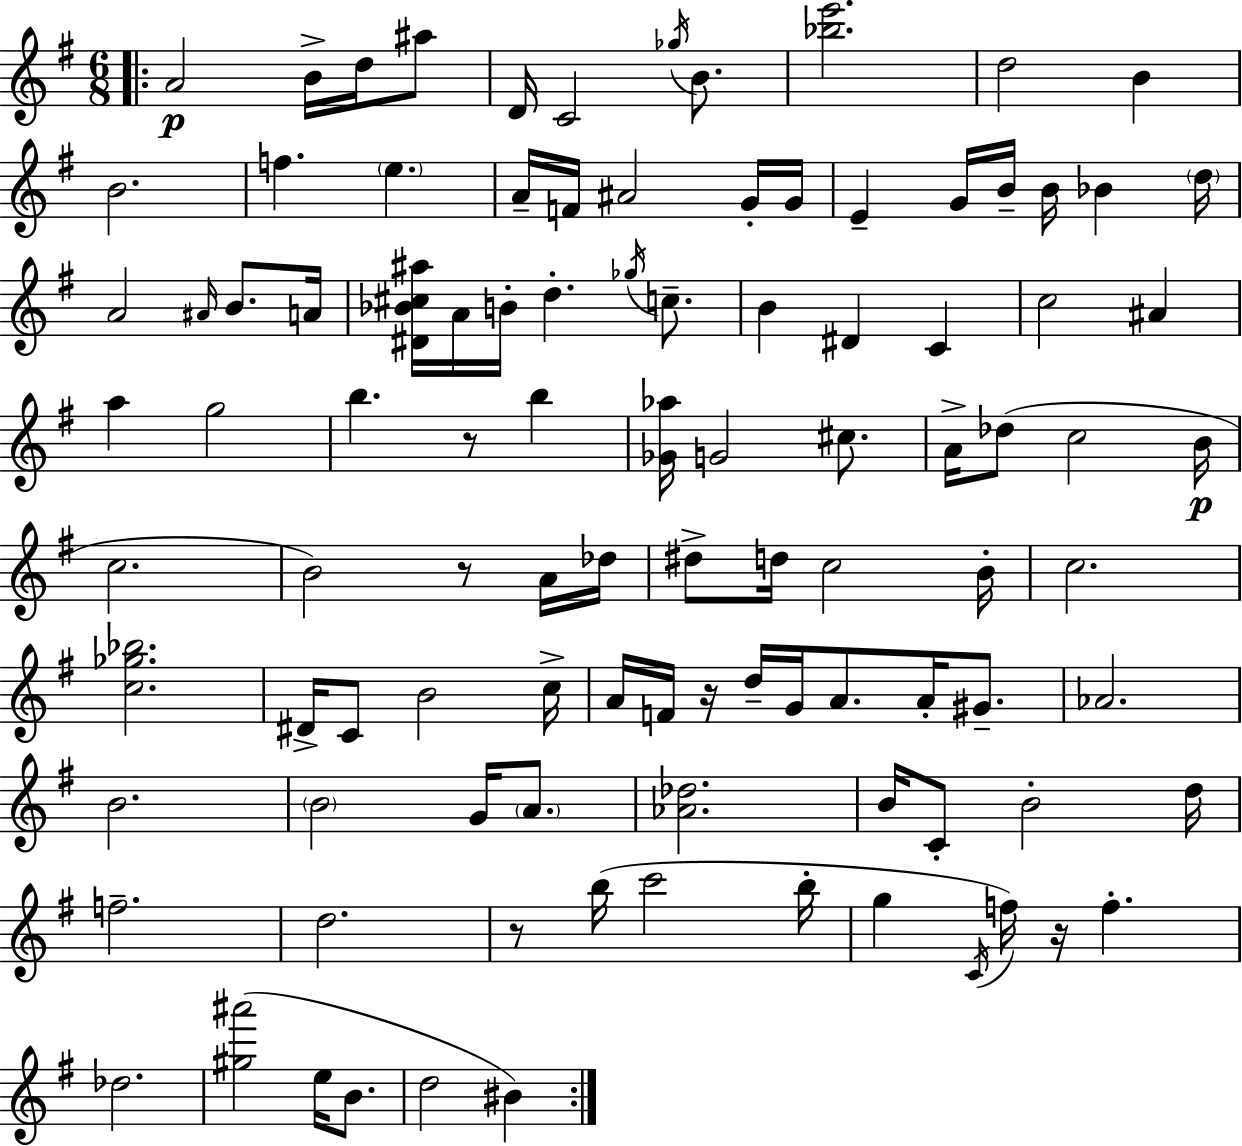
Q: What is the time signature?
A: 6/8